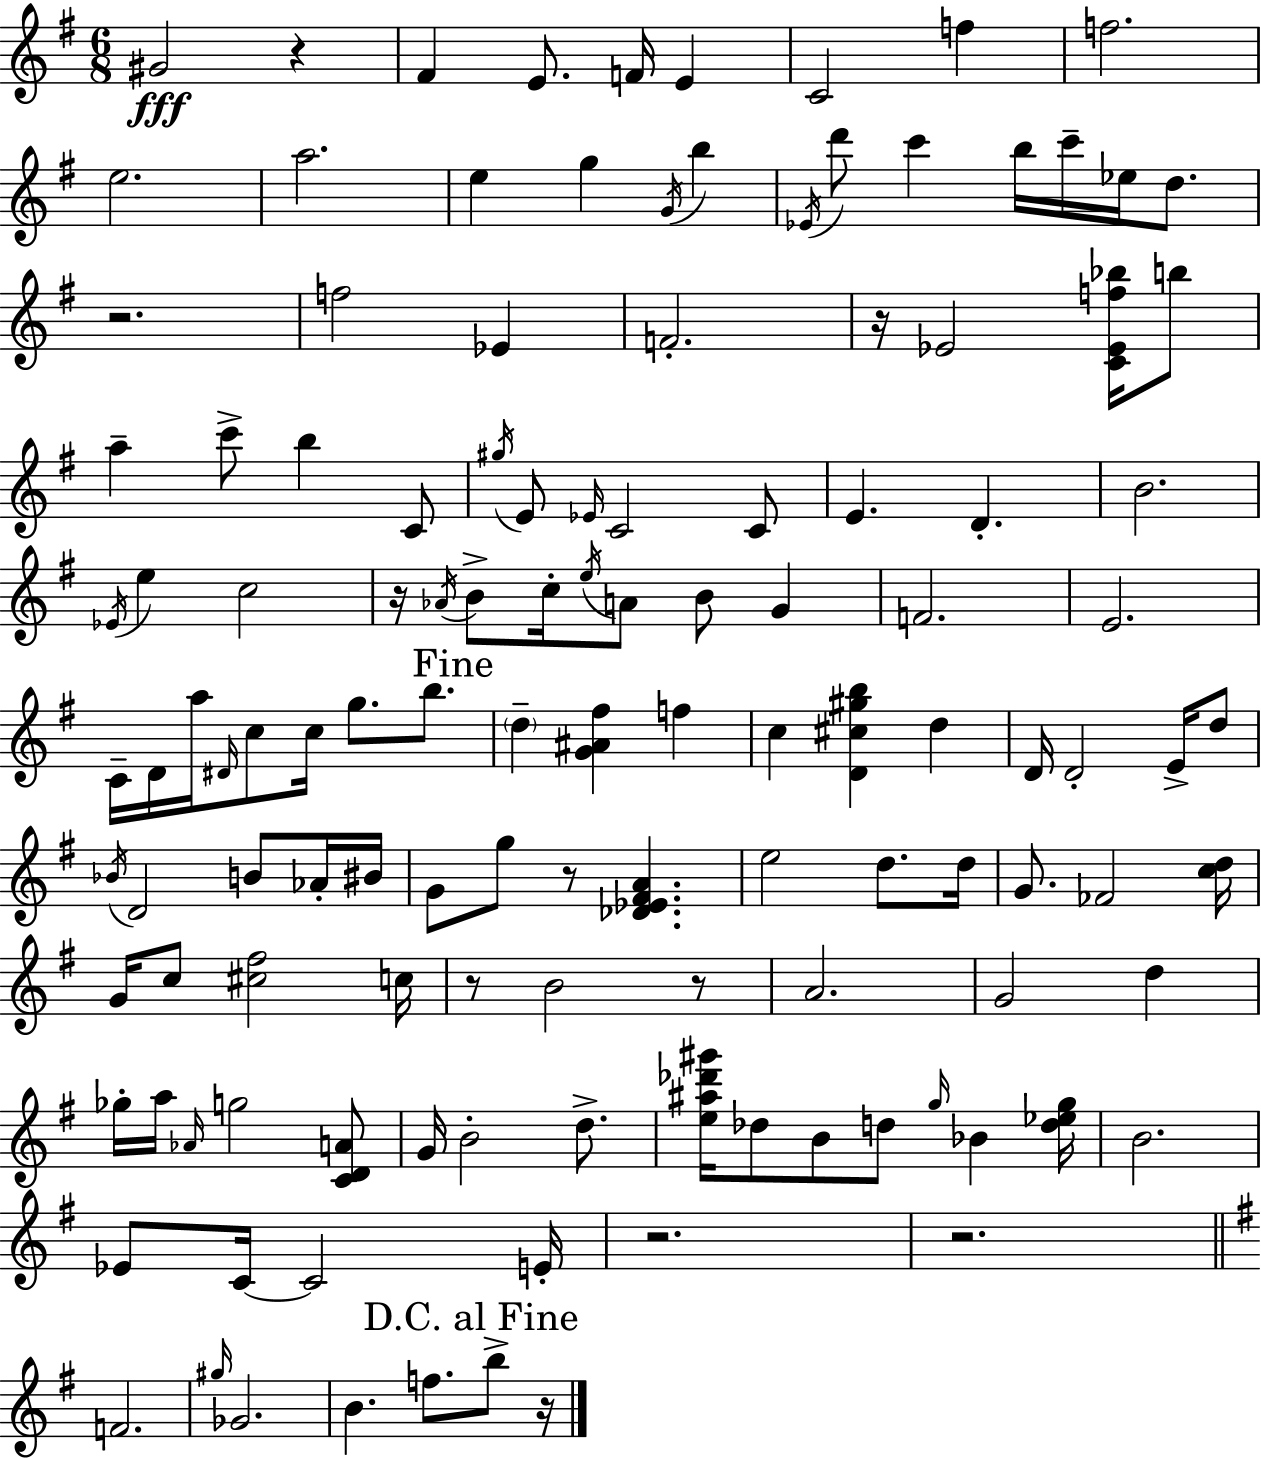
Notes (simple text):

G#4/h R/q F#4/q E4/e. F4/s E4/q C4/h F5/q F5/h. E5/h. A5/h. E5/q G5/q {G4/s} B5/q {Eb4/s} D6/e C6/q B5/s C6/s Eb5/s D5/e. R/h. F5/h Eb4/q F4/h. R/s Eb4/h [C4,Eb4,F5,Bb5]/s B5/e A5/q C6/e B5/q C4/e {G#5/s} E4/e {Eb4/s} C4/h C4/e E4/q. D4/q. B4/h. {Eb4/s} E5/q C5/h R/s {Ab4/s} B4/e C5/s {E5/s} A4/e B4/e G4/q F4/h. E4/h. C4/s D4/s A5/s {D#4/s} C5/e C5/s G5/e. B5/e. D5/q [G4,A#4,F#5]/q F5/q C5/q [D4,C#5,G#5,B5]/q D5/q D4/s D4/h E4/s D5/e {Bb4/s} D4/h B4/e Ab4/s B#4/s G4/e G5/e R/e [Db4,Eb4,F#4,A4]/q. E5/h D5/e. D5/s G4/e. Fb4/h [C5,D5]/s G4/s C5/e [C#5,F#5]/h C5/s R/e B4/h R/e A4/h. G4/h D5/q Gb5/s A5/s {Ab4/s} G5/h [C4,D4,A4]/e G4/s B4/h D5/e. [E5,A#5,Db6,G#6]/s Db5/e B4/e D5/e {G5/s} Bb4/q [D5,Eb5,G5]/s B4/h. Eb4/e C4/s C4/h E4/s R/h. R/h. F4/h. {G#5/s} Gb4/h. B4/q. F5/e. B5/e R/s